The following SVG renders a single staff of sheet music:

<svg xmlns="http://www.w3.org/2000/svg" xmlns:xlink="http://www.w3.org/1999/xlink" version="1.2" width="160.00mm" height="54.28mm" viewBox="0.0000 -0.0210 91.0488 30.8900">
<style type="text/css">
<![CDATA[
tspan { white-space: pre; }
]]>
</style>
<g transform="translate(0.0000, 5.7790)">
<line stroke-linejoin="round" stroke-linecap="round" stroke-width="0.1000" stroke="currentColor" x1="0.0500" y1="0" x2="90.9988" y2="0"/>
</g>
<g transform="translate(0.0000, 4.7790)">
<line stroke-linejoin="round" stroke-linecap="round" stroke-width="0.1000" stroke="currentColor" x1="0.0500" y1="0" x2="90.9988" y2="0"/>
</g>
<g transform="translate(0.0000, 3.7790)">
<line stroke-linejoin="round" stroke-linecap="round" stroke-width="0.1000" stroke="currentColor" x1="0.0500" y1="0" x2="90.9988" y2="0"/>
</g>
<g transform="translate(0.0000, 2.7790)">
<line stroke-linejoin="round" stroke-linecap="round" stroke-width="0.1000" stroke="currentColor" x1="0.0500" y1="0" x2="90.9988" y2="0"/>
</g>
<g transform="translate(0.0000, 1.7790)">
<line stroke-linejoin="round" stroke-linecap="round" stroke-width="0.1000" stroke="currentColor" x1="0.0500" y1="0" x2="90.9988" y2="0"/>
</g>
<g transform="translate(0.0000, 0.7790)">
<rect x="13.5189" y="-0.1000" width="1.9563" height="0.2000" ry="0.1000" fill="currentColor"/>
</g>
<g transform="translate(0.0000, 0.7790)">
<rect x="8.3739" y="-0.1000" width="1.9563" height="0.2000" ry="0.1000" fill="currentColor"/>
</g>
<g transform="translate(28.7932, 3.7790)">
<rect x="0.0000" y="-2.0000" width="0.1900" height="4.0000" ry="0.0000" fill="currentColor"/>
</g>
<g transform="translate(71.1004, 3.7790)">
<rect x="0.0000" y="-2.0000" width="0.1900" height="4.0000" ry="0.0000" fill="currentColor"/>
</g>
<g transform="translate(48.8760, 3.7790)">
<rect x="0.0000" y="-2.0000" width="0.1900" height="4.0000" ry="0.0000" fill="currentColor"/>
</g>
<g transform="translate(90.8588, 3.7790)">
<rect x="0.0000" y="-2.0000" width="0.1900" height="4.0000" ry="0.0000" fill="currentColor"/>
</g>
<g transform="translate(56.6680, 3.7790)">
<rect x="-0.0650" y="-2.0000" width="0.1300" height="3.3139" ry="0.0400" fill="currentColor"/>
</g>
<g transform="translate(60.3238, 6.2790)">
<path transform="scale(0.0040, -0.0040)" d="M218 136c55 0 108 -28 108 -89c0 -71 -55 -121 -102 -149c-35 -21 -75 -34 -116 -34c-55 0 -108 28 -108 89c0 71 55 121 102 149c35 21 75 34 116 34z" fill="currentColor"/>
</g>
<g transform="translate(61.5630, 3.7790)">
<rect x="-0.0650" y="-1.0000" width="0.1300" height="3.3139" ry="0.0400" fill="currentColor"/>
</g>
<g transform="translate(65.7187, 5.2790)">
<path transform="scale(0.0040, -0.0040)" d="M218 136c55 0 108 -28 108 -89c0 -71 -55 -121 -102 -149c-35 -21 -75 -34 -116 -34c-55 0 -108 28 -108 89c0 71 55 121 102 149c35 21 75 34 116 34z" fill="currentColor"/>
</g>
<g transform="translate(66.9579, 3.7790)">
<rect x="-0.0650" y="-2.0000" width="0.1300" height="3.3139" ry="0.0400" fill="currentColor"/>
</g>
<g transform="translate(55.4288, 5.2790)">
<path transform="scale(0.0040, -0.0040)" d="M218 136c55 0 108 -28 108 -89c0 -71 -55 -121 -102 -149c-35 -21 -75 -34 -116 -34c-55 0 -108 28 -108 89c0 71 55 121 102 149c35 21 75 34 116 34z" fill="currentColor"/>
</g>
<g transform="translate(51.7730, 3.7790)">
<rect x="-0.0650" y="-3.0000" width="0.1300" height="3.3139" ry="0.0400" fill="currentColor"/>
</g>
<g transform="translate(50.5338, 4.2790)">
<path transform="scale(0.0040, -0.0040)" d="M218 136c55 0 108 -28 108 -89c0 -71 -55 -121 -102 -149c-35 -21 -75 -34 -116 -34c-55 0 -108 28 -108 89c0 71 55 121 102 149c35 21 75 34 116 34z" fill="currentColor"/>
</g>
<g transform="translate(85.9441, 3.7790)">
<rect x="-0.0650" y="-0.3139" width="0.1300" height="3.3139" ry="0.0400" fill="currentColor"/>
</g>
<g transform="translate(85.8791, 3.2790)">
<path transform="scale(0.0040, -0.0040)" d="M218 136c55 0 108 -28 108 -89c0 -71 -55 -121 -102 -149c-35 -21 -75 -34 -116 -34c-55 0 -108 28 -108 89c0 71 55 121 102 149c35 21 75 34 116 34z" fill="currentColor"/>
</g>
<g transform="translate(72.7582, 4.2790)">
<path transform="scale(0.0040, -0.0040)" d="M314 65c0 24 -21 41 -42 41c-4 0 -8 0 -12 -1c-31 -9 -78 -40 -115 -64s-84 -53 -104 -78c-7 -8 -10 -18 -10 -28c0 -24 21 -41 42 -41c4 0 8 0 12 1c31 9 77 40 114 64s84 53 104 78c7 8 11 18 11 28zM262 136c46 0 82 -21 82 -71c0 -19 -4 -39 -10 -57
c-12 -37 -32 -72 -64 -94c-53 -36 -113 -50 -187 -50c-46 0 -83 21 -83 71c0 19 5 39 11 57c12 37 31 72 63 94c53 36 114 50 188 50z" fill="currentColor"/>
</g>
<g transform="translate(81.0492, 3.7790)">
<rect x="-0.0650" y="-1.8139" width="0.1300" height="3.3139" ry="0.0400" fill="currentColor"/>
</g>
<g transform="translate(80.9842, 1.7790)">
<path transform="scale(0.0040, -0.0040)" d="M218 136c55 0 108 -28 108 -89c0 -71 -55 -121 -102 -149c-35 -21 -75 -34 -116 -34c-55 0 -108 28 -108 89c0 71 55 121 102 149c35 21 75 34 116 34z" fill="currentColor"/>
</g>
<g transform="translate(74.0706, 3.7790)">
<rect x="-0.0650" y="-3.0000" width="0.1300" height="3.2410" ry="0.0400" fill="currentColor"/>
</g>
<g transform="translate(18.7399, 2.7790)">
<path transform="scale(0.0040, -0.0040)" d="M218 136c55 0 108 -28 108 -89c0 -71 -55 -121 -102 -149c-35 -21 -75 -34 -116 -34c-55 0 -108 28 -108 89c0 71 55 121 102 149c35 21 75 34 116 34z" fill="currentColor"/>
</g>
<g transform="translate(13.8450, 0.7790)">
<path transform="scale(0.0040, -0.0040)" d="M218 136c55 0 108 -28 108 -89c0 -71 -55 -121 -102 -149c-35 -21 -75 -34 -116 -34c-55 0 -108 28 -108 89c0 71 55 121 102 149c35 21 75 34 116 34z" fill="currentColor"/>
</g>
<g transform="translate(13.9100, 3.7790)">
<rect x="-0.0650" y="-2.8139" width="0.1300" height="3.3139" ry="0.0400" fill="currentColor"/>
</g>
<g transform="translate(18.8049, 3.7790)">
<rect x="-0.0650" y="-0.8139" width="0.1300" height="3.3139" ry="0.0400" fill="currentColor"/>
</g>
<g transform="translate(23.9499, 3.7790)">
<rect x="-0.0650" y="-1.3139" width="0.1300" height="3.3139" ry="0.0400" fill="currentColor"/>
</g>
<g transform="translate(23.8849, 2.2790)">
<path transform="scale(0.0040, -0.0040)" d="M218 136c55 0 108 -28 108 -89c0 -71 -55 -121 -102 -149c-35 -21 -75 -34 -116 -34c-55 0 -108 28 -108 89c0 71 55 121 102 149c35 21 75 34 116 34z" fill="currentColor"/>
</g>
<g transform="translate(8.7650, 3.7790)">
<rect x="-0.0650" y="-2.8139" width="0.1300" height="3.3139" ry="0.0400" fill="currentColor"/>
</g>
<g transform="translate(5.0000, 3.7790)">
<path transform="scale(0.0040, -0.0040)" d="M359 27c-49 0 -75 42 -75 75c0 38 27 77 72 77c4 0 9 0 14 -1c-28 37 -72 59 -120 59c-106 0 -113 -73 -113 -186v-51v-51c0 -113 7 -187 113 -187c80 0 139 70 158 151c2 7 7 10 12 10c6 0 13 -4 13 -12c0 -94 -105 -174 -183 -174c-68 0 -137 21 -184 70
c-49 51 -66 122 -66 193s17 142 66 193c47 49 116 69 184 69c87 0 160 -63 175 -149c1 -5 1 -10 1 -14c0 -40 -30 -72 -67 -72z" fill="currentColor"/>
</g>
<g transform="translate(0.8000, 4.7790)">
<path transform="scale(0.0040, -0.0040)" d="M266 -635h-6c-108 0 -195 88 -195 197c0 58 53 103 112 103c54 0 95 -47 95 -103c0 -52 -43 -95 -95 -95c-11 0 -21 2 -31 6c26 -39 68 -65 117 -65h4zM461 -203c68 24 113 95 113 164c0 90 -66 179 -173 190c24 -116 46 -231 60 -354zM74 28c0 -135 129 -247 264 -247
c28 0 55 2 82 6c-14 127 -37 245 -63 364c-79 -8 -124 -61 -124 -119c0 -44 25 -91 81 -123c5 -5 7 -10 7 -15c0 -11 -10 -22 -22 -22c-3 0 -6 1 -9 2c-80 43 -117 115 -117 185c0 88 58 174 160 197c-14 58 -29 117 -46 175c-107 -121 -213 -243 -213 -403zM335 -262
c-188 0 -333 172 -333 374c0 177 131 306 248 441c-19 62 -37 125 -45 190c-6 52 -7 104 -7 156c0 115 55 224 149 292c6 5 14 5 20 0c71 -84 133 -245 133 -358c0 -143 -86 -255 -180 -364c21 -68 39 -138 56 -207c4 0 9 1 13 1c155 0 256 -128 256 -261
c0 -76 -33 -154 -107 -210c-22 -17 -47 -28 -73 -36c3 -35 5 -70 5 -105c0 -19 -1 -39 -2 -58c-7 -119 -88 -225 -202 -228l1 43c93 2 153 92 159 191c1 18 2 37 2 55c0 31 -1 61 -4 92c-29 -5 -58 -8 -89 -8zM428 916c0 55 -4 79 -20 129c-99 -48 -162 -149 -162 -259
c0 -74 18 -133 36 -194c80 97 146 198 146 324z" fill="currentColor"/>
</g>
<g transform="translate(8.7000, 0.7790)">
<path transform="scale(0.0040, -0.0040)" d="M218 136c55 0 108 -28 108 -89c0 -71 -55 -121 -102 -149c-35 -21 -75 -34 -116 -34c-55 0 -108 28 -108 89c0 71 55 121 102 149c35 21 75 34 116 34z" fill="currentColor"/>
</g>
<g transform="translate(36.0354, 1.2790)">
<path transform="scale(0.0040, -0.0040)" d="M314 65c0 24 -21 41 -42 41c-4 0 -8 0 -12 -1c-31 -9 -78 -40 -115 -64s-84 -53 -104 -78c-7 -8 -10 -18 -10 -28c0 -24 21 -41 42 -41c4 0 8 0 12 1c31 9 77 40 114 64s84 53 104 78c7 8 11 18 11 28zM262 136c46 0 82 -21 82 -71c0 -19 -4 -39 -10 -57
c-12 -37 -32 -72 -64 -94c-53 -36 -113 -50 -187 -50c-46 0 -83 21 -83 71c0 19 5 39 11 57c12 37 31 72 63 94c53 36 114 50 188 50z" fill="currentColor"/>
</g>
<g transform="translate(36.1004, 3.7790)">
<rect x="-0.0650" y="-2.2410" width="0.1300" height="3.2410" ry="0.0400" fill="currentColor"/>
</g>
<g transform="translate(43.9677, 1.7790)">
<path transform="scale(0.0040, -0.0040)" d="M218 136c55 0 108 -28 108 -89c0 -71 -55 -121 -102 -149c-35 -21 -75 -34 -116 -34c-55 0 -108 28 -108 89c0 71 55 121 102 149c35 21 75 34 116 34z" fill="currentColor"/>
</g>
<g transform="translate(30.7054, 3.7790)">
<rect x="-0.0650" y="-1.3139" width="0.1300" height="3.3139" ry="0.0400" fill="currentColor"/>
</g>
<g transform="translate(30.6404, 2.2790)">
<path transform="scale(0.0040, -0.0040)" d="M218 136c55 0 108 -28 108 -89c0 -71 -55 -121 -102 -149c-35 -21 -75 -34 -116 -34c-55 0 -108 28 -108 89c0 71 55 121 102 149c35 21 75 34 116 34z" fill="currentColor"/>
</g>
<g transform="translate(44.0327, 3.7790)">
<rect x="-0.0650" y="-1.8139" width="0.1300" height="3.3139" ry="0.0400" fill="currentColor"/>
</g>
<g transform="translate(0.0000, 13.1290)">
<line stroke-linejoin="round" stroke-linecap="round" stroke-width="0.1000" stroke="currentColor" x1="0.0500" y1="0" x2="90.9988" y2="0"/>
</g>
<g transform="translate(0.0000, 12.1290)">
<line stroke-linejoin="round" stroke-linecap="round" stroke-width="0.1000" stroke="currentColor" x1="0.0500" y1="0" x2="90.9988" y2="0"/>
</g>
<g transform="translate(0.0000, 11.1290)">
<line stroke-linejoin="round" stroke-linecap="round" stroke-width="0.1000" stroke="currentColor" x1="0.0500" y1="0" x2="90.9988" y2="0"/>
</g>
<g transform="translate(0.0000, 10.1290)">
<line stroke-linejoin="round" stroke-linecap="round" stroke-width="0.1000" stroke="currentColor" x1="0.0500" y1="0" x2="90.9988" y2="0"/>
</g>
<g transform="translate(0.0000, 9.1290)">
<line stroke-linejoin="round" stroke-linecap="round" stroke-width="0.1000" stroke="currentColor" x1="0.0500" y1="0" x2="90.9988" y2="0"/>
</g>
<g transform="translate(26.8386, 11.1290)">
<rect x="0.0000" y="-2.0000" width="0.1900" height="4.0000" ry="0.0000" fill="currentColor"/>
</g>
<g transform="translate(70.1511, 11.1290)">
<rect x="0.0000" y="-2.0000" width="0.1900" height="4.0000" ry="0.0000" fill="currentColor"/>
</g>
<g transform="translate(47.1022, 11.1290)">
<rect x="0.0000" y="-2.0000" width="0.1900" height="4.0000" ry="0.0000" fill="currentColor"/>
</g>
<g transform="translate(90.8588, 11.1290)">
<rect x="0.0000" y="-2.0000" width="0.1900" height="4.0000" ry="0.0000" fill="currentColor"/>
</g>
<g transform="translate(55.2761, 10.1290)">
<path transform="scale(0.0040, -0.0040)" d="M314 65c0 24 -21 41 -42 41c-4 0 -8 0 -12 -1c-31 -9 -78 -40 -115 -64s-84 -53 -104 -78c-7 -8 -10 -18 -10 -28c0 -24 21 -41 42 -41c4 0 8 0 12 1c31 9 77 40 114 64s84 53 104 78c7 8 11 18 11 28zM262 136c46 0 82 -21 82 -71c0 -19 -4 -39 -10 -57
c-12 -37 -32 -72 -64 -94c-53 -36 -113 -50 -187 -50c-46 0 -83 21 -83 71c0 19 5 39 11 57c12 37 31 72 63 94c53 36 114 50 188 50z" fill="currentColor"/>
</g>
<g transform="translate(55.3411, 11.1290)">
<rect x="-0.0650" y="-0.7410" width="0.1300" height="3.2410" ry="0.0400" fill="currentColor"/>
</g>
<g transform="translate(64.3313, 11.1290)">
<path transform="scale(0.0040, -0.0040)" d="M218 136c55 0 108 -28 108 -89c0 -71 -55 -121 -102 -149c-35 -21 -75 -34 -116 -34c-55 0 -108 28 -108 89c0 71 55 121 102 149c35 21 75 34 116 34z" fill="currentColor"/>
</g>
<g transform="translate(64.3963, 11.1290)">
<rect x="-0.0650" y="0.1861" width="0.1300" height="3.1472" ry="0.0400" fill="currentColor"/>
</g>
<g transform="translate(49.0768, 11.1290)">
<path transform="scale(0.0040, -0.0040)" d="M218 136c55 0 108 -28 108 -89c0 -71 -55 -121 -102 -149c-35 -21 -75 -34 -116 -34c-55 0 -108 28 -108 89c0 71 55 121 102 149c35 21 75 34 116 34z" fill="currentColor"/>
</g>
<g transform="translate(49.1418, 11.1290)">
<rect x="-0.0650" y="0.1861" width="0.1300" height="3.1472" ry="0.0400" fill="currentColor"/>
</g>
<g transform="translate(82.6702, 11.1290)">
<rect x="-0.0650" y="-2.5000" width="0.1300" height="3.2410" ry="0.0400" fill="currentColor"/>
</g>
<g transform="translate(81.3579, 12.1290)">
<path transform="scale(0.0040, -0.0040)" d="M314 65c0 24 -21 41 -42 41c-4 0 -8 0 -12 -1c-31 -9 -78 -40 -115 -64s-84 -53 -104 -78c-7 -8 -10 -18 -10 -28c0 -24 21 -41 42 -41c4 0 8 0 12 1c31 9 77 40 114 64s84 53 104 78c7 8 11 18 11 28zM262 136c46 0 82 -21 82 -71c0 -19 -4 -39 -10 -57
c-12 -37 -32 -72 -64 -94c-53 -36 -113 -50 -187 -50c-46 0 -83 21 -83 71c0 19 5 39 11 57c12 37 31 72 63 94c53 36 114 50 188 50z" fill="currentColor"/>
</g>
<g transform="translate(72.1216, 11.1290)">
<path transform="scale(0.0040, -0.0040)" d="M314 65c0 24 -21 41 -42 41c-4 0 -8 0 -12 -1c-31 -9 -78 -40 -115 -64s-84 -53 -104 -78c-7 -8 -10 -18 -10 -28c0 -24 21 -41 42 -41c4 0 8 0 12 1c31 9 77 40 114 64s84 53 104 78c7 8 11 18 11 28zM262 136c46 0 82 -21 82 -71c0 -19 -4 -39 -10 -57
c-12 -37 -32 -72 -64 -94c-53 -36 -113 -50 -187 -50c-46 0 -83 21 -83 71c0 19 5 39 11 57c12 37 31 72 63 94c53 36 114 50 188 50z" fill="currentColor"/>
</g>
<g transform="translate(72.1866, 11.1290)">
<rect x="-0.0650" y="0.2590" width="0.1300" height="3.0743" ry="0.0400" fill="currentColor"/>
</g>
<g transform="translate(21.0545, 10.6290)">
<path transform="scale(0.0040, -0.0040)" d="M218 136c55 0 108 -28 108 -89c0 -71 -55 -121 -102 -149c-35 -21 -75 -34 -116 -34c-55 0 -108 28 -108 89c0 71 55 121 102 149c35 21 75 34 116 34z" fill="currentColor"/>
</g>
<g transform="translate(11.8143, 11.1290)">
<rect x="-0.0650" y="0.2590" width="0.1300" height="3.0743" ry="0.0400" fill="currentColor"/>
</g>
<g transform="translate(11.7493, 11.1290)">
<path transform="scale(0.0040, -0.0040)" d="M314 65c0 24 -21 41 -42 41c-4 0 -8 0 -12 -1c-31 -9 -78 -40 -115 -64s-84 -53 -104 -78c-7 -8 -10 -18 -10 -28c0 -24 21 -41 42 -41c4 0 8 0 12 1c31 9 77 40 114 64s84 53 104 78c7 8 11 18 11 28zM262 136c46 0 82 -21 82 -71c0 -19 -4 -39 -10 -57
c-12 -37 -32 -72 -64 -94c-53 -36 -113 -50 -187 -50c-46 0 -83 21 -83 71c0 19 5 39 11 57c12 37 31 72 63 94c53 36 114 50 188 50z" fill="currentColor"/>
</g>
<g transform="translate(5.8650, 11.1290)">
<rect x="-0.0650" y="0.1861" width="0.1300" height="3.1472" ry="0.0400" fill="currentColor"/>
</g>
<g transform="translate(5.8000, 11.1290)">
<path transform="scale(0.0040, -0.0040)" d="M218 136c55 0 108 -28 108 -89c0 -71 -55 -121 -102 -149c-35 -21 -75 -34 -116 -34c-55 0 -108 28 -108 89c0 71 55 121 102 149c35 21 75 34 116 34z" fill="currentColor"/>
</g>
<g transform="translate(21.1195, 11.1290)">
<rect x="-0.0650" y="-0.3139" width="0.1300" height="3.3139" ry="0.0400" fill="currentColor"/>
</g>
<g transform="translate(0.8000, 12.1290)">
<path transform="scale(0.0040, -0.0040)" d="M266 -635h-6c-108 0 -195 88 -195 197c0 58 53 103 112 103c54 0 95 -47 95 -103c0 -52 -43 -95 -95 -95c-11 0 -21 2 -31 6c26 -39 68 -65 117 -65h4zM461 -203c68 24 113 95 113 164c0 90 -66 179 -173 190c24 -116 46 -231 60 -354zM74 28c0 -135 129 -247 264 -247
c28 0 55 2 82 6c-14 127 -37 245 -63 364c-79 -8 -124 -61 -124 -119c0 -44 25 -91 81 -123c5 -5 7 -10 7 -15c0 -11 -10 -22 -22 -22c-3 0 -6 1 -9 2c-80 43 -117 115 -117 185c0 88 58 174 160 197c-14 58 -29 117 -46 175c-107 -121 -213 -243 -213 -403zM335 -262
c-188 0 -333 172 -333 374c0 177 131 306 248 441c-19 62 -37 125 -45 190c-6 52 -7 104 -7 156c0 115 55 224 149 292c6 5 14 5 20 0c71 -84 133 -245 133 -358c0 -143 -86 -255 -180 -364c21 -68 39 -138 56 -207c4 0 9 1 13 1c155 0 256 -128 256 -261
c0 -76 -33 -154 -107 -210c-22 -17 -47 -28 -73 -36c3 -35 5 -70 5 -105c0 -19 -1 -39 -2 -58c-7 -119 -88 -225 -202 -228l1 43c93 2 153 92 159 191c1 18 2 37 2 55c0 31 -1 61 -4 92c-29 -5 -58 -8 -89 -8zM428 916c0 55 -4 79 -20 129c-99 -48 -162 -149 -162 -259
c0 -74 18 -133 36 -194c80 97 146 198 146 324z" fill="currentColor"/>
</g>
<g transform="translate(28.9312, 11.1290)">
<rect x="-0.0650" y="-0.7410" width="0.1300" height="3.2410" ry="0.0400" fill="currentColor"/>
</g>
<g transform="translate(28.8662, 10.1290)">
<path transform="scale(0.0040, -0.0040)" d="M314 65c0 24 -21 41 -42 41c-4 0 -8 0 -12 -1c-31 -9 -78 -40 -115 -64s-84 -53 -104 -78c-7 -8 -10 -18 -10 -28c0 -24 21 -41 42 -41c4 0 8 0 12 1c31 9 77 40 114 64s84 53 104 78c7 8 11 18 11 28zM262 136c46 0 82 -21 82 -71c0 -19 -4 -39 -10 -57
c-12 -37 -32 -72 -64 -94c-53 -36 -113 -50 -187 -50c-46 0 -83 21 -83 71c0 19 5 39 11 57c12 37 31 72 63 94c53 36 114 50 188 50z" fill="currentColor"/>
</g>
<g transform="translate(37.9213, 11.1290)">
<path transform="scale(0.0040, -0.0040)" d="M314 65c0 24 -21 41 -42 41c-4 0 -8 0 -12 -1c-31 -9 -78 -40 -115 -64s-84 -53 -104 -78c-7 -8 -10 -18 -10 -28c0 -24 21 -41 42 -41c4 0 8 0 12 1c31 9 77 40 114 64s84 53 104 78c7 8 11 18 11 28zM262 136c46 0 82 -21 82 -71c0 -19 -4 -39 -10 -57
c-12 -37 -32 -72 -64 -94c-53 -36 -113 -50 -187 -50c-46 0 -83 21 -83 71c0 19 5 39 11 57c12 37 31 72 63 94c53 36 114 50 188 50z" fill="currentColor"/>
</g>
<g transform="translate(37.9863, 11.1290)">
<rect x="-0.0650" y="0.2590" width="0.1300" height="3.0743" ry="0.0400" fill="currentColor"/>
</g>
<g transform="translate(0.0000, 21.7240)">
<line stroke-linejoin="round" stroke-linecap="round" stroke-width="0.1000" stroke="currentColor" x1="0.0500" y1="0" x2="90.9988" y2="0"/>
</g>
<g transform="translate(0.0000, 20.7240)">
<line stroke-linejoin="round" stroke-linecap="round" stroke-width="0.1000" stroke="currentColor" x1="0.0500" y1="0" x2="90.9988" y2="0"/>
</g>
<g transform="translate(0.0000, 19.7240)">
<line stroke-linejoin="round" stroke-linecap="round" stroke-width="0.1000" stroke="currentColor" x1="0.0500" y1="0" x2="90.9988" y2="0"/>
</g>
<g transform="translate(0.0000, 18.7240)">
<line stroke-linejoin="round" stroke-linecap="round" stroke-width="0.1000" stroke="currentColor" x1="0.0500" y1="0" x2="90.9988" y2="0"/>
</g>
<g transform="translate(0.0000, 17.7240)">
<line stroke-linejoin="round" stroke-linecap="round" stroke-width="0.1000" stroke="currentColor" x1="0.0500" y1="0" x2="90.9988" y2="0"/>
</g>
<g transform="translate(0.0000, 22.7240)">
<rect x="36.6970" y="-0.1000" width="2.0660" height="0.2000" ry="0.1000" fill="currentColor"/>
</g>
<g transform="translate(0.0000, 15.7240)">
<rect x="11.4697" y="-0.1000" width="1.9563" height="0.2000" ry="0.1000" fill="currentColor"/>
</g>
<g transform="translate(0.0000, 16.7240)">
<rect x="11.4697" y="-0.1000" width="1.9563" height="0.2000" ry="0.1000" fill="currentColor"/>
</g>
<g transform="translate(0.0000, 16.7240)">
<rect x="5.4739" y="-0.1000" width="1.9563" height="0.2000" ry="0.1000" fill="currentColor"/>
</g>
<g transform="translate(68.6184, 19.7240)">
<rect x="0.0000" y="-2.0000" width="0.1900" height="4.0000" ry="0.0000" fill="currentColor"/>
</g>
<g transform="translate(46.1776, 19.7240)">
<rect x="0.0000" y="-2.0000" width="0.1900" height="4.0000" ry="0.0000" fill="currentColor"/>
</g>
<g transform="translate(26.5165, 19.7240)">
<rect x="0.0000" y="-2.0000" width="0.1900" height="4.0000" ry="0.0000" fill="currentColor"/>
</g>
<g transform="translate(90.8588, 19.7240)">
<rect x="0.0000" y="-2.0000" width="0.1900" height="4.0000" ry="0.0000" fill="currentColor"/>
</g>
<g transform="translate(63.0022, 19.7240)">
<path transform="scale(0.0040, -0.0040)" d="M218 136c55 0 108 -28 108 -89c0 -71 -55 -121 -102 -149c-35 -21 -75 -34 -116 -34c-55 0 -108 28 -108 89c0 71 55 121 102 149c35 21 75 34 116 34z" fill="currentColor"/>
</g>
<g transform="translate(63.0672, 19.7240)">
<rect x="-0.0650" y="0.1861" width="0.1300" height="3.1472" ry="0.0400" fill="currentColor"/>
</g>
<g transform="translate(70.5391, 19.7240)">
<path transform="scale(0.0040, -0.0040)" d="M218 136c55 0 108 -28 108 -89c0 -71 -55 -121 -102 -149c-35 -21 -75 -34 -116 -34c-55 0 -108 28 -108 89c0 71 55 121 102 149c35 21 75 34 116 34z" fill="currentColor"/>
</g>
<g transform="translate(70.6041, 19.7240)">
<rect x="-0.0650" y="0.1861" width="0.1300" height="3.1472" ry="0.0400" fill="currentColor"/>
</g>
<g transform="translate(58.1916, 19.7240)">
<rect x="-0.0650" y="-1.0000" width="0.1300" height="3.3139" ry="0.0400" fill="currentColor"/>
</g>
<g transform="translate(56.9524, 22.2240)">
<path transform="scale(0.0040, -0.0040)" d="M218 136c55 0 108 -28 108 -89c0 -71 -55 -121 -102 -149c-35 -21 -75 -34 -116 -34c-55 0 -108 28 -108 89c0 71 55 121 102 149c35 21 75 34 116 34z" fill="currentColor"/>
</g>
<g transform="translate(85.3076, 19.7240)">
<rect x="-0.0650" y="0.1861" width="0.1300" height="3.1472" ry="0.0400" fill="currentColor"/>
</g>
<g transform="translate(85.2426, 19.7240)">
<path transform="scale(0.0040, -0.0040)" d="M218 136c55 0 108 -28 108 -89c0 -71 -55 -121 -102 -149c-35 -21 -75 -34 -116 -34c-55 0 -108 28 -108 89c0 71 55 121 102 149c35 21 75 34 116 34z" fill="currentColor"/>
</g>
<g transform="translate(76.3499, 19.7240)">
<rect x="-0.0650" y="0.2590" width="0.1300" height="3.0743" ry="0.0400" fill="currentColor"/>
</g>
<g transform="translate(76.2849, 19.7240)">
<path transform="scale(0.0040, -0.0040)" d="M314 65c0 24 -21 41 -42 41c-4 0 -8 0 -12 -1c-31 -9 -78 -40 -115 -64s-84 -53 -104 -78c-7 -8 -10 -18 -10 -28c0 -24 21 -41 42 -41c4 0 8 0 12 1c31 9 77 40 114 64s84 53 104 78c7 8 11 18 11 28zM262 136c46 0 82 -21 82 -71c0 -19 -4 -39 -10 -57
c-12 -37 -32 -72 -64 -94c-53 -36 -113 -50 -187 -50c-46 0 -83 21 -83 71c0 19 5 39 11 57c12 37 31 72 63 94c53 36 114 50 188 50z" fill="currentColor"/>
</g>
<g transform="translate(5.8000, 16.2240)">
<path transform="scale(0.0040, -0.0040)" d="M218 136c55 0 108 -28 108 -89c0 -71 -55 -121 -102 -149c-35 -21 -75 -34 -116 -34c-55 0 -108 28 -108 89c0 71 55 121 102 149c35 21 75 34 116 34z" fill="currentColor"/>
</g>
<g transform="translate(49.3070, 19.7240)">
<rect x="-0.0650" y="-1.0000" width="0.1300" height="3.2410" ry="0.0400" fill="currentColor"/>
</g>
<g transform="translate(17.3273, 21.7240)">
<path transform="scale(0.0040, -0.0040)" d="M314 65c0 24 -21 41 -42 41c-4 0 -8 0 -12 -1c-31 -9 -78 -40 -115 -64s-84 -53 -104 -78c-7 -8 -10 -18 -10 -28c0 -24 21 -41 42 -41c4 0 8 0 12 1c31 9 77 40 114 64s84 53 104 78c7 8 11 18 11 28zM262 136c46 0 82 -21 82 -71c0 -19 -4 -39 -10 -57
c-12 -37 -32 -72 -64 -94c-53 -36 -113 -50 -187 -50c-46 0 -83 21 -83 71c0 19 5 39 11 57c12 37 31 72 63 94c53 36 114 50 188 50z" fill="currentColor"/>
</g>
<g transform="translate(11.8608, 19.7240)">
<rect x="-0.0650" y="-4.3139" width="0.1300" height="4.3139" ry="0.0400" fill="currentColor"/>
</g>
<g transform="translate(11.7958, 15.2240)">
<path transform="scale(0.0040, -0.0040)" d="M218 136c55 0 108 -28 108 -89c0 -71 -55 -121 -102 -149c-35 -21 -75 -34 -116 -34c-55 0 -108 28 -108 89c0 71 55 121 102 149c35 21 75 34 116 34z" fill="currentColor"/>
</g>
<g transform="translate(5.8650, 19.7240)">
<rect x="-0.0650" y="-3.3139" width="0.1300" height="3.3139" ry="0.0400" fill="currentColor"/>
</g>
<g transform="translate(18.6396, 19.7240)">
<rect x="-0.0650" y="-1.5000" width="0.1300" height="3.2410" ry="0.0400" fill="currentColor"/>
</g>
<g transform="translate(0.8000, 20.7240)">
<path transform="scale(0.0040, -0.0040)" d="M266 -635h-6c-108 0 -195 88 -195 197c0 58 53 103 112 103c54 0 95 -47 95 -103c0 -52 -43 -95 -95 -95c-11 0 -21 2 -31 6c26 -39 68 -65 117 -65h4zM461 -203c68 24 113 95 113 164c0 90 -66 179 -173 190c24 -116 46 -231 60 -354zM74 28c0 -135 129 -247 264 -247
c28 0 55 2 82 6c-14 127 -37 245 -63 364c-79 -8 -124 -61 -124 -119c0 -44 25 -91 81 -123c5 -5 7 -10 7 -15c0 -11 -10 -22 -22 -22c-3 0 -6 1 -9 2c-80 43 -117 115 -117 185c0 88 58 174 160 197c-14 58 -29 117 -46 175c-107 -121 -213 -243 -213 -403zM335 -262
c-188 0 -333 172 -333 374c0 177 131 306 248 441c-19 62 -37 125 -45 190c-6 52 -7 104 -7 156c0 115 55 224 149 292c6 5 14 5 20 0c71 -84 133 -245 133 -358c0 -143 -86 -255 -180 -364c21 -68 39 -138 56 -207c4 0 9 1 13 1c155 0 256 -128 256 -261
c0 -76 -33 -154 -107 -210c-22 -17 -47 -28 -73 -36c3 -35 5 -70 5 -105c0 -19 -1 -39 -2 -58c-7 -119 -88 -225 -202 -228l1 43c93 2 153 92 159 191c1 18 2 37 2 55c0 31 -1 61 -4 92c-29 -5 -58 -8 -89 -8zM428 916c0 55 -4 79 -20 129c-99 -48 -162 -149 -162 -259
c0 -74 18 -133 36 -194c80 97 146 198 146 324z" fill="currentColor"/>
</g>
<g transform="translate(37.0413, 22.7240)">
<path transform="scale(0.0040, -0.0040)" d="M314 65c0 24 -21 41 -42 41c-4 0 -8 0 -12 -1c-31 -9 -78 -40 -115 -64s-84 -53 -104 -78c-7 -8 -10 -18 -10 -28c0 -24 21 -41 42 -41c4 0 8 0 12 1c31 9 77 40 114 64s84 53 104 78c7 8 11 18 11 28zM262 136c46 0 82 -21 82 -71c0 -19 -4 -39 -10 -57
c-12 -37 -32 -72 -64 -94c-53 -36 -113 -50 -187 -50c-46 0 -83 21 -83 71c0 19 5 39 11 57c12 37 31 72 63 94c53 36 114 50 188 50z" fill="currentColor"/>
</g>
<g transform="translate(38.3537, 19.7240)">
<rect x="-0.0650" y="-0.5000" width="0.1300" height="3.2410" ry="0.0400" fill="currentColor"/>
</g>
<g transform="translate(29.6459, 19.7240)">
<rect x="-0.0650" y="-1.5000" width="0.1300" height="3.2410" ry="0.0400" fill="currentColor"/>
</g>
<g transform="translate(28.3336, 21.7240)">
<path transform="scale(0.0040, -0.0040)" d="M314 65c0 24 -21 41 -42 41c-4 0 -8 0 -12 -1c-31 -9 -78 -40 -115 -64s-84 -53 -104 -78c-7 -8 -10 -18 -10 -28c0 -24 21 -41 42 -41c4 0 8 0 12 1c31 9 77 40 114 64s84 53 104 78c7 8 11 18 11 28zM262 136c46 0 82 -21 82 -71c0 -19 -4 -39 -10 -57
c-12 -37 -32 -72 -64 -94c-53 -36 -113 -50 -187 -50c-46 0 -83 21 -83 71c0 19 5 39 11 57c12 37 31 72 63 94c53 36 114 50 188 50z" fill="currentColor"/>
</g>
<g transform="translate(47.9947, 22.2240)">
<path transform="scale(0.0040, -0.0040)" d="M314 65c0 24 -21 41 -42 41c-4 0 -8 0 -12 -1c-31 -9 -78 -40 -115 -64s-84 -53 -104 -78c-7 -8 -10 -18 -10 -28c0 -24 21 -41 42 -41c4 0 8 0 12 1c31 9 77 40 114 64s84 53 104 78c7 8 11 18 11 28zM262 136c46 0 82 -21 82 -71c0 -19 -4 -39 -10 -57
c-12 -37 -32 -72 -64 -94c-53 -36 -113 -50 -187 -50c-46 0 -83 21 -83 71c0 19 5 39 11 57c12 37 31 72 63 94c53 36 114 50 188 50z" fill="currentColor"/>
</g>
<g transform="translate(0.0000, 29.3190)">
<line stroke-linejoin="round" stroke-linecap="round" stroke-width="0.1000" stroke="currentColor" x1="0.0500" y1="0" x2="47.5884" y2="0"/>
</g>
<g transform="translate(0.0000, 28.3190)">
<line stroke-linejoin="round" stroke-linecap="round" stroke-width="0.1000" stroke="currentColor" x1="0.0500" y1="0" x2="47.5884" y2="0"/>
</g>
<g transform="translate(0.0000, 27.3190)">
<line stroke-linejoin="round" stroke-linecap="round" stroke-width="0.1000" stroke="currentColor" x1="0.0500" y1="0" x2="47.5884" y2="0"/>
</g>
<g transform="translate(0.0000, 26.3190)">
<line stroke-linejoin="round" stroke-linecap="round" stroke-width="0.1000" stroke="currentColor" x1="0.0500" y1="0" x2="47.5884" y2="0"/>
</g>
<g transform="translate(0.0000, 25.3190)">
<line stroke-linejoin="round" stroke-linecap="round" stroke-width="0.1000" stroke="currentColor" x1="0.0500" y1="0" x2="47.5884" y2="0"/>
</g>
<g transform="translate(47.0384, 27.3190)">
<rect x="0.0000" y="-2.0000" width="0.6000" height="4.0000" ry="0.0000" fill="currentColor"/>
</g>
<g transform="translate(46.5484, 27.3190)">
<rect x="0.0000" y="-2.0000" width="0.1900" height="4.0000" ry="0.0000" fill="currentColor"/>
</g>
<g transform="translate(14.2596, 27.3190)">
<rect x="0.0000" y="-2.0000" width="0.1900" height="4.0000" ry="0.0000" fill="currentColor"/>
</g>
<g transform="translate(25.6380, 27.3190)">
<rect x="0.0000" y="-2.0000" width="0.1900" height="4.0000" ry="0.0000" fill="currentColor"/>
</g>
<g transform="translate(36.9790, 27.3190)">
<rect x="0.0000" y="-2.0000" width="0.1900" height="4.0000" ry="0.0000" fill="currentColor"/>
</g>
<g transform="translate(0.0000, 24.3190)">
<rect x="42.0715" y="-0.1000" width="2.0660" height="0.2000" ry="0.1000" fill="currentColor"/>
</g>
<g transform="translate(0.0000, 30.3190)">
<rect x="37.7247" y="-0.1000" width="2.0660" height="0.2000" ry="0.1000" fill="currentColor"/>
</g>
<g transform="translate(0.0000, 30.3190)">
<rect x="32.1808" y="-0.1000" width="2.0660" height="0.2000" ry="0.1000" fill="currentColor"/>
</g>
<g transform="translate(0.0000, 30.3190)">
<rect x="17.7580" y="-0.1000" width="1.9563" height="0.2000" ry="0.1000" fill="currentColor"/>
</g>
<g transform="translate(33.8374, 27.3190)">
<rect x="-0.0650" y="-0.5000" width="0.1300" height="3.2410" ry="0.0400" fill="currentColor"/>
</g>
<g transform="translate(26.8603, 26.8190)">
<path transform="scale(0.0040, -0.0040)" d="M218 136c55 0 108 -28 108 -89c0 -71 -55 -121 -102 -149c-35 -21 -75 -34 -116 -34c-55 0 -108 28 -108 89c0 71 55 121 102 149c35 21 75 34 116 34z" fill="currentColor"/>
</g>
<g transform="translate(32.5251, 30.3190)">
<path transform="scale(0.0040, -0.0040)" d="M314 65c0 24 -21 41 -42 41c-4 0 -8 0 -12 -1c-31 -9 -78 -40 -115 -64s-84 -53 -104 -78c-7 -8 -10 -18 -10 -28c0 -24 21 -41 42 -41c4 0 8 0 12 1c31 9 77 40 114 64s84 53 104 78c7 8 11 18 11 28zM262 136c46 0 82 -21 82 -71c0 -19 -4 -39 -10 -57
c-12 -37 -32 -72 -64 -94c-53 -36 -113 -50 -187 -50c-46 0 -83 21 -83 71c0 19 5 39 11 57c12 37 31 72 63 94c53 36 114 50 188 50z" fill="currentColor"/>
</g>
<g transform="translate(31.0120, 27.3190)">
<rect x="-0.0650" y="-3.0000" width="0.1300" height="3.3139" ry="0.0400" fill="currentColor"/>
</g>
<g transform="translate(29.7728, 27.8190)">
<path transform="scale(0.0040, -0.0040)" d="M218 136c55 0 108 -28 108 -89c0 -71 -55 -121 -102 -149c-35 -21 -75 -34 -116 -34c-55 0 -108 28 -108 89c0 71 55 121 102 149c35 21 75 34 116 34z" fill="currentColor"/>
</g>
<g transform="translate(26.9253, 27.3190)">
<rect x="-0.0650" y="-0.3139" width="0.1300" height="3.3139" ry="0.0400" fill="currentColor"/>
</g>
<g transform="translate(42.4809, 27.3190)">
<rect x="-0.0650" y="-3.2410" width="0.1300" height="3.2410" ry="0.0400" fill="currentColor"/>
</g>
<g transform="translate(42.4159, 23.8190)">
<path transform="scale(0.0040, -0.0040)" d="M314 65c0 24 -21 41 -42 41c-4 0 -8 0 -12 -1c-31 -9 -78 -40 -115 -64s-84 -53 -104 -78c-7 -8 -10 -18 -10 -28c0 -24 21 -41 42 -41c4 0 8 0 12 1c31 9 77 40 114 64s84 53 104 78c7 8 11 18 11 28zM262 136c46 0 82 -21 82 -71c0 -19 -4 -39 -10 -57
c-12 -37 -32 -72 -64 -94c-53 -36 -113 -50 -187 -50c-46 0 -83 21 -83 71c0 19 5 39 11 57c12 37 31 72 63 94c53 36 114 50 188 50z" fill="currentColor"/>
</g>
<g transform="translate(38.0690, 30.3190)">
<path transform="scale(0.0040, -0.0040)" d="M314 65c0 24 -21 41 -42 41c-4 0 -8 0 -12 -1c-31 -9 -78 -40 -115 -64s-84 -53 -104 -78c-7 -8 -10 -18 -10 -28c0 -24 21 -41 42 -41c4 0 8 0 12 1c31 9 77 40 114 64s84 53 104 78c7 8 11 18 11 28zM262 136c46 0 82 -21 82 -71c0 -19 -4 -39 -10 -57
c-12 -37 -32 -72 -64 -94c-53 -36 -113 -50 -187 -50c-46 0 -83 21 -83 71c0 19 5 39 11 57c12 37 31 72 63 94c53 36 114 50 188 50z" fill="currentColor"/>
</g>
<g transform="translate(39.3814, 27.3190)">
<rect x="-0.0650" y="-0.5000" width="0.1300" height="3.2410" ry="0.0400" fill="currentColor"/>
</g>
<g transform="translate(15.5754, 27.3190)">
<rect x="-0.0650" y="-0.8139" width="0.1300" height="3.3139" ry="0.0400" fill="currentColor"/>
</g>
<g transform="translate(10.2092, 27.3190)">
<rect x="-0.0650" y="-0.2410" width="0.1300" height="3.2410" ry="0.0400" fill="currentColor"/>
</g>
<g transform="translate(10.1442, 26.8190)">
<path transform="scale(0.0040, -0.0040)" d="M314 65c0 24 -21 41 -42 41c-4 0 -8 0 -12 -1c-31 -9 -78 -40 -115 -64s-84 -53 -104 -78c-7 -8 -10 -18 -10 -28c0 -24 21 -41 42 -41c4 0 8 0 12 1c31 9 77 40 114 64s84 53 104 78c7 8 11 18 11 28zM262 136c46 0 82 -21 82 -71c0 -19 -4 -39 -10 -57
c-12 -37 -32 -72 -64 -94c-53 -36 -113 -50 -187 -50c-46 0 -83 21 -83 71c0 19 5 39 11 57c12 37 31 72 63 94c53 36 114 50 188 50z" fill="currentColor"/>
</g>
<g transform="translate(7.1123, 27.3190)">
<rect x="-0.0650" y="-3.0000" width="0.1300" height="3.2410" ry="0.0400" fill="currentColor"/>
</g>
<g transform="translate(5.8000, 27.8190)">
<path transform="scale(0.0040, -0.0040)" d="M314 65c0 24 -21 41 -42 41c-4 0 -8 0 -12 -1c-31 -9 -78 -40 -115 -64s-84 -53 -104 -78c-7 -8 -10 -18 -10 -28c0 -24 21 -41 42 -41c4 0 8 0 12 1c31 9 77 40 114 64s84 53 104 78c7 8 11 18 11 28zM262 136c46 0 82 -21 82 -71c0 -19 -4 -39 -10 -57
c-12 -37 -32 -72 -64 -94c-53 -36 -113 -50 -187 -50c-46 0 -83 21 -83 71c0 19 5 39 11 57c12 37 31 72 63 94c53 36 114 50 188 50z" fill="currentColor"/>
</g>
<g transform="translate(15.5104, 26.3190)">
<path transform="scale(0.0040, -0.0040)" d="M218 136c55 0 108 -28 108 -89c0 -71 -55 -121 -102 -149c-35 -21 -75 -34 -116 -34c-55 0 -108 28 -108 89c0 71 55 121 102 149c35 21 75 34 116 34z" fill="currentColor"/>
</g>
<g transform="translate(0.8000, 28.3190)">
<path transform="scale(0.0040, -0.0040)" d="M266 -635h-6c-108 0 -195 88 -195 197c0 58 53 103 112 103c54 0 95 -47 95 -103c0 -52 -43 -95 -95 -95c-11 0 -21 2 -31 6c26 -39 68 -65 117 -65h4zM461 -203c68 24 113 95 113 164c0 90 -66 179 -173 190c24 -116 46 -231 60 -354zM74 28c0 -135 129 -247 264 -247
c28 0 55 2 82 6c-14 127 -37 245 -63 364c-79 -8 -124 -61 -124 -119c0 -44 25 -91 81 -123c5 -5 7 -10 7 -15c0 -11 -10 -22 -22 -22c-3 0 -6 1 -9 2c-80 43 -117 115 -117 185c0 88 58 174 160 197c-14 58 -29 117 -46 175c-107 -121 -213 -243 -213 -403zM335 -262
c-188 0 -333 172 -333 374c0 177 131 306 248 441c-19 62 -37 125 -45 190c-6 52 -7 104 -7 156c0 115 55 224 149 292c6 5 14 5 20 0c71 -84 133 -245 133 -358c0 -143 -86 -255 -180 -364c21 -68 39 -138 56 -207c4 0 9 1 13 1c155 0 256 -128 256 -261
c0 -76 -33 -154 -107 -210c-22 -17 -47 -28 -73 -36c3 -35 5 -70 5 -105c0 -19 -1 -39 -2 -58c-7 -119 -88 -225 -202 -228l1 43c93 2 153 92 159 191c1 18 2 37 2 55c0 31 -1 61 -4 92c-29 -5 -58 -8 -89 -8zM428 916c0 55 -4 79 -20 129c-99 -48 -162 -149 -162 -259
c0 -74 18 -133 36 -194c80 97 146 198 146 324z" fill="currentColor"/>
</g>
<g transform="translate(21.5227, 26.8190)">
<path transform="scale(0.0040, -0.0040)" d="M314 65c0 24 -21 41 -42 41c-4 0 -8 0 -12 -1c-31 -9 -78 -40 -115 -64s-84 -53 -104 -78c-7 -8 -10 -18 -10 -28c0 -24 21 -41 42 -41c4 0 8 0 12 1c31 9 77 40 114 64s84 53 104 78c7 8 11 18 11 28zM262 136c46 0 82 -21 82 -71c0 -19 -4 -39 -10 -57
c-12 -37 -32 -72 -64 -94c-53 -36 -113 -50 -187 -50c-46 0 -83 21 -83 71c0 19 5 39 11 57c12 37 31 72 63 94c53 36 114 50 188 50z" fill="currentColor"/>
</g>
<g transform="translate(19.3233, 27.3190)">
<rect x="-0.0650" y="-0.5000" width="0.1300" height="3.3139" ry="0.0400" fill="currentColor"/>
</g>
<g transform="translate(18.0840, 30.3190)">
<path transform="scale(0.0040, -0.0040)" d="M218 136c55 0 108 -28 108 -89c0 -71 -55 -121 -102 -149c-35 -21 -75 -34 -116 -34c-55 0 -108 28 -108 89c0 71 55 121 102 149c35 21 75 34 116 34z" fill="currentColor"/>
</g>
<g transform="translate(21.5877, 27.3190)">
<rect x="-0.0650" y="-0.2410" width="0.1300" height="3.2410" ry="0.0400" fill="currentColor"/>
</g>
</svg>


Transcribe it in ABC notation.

X:1
T:
M:C
L:1/8
K:C
a2 a2 d2 e2 | e2 g4 f2 | A2 F2 D2 F2 | A4 f2 c2 |
B2 B4 c2 | d4 B4 | B2 d4 B2 | B4 G4 |
b2 d'2 E4 | E4 C4 | D4 D2 B2 | B2 B4 B2 |
A4 c4 | d2 C2 c4 | c2 A2 C4 | C4 b4 |]